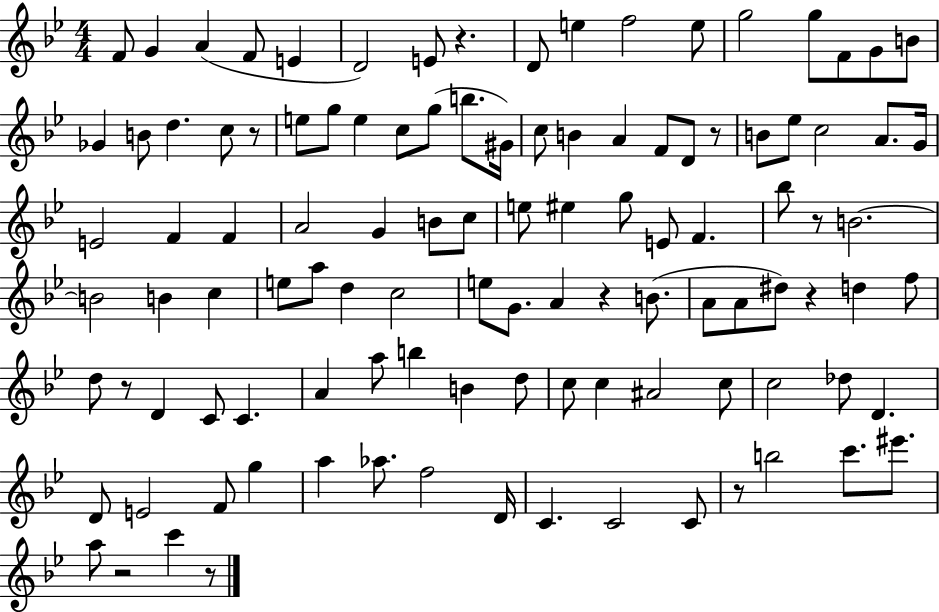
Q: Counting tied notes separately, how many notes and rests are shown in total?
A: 109